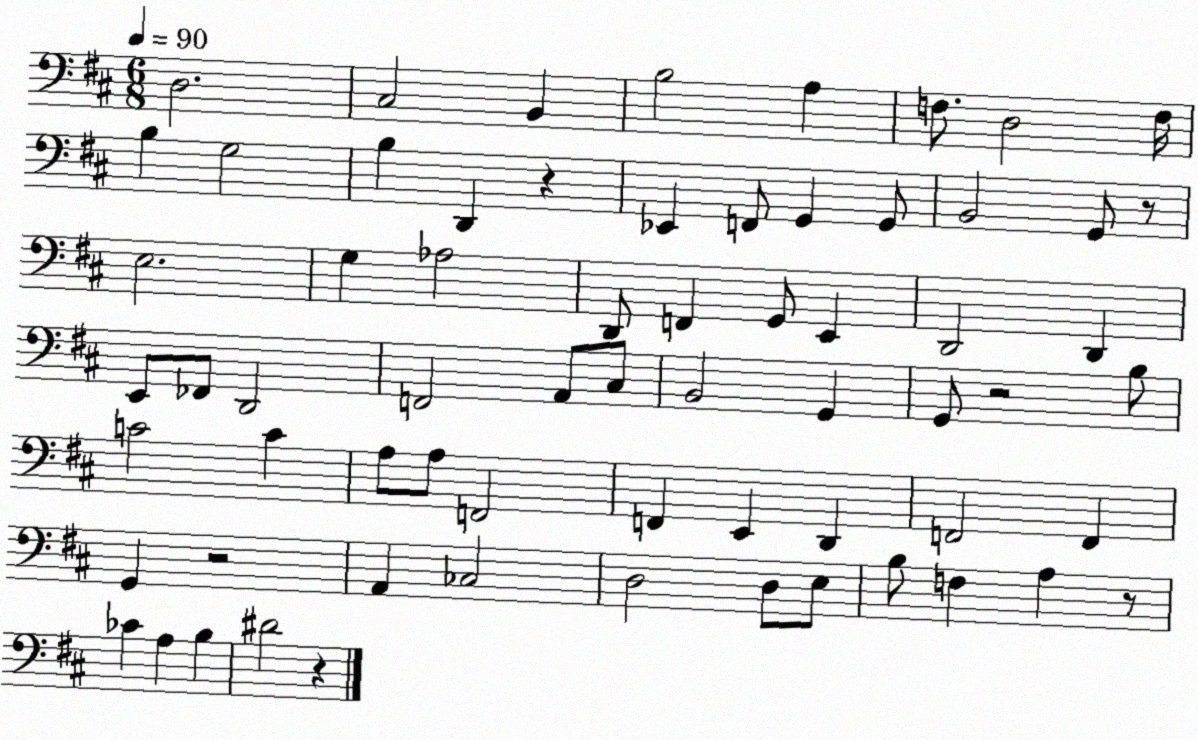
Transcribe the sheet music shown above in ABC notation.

X:1
T:
M:6/8
L:1/8
Q:1/4=90
K:D clef=bass
D,6 | C,4 B,,2 | B,4 A,2 | =F,3/2 D,4 =F,/2 |
B,2 G,4 | B,2 D,,2 z2 | _E,,2 =F,, G,,2 G,, | B,,4 G,, z |
E,6 | G,2 _A,4 | D,, =F,,2 G,, E,,2 | D,,4 D,,2 |
E,, _F,, D,,4 | =F,,4 A,, C, | B,,4 G,,2 | G,, z4 B, |
=C4 =C2 | A, A, =F,,4 | =F,,2 E,,2 D,,2 | =F,,4 =F,,2 |
G,,2 z4 | A,,2 _C,4 | D,4 D, E, | B, =F,2 A,2 z |
_C2 A,2 B,2 | ^D4 z2 |]